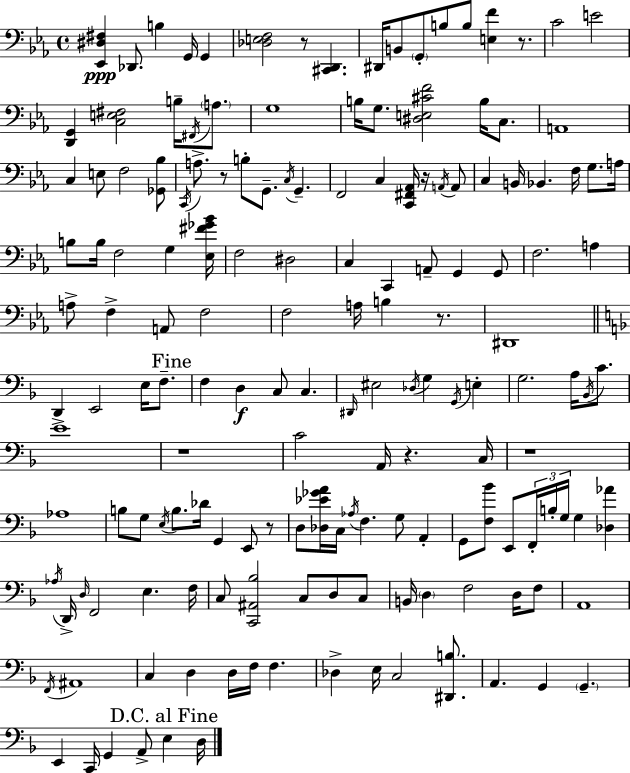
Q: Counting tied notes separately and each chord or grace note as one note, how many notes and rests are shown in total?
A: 161